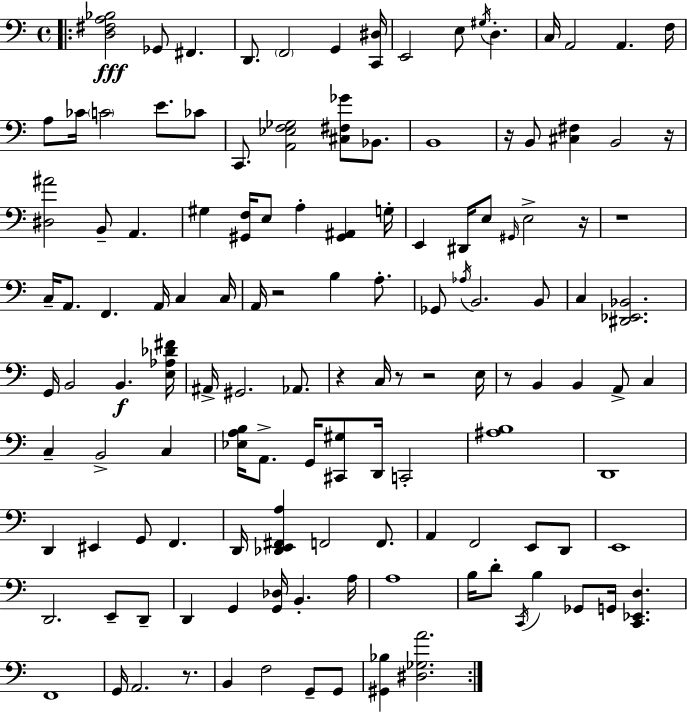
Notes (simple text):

[D3,F#3,A3,Bb3]/h Gb2/e F#2/q. D2/e. F2/h G2/q [C2,D#3]/s E2/h E3/e {G#3/s} D3/q. C3/s A2/h A2/q. F3/s A3/e Cb4/s C4/h E4/e. Cb4/e C2/e. [A2,Eb3,F3,Gb3]/h [C#3,F#3,Gb4]/e Bb2/e. B2/w R/s B2/e [C#3,F#3]/q B2/h R/s [D#3,A#4]/h B2/e A2/q. G#3/q [G#2,F3]/s E3/e A3/q [G#2,A#2]/q G3/s E2/q D#2/s E3/e {G#2/s} E3/h R/s R/w C3/s A2/e. F2/q. A2/s C3/q C3/s A2/s R/h B3/q A3/e. Gb2/e {Ab3/s} B2/h. B2/e C3/q [D#2,Eb2,Bb2]/h. G2/s B2/h B2/q. [E3,Ab3,Db4,F#4]/s A#2/s G#2/h. Ab2/e. R/q C3/s R/e R/h E3/s R/e B2/q B2/q A2/e C3/q C3/q B2/h C3/q [Eb3,A3,B3]/s A2/e. G2/s [C#2,G#3]/e D2/s C2/h [A#3,B3]/w D2/w D2/q E#2/q G2/e F2/q. D2/s [Db2,E2,F#2,A3]/q F2/h F2/e. A2/q F2/h E2/e D2/e E2/w D2/h. E2/e D2/e D2/q G2/q [G2,Db3]/s B2/q. A3/s A3/w B3/s D4/e {C2/s} B3/q Gb2/e G2/s [C2,Eb2,D3]/q. F2/w G2/s A2/h. R/e. B2/q F3/h G2/e G2/e [G#2,Bb3]/q [D#3,Gb3,A4]/h.